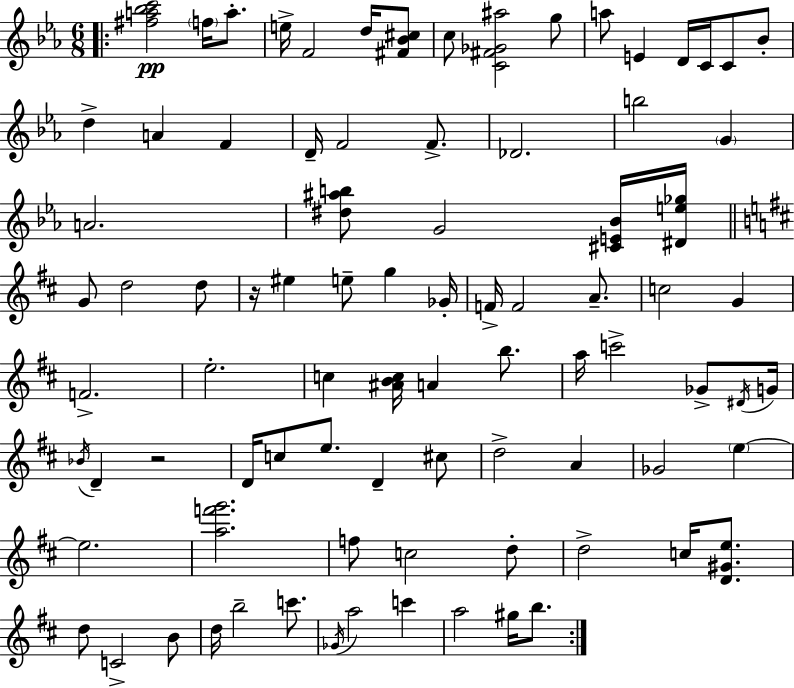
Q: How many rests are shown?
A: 2